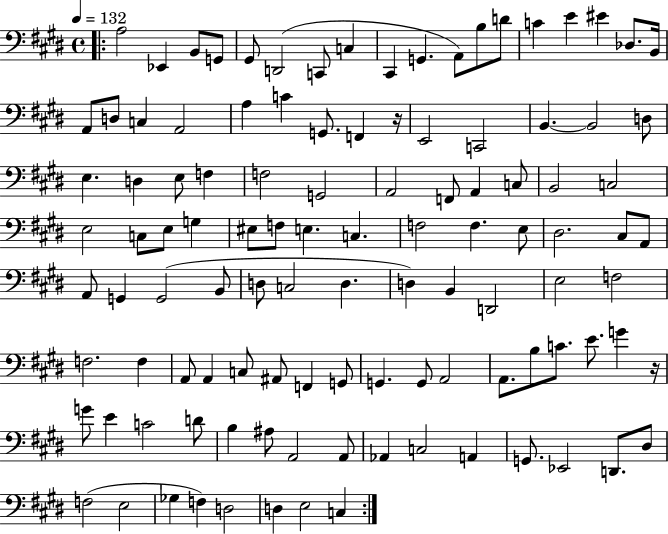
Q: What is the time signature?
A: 4/4